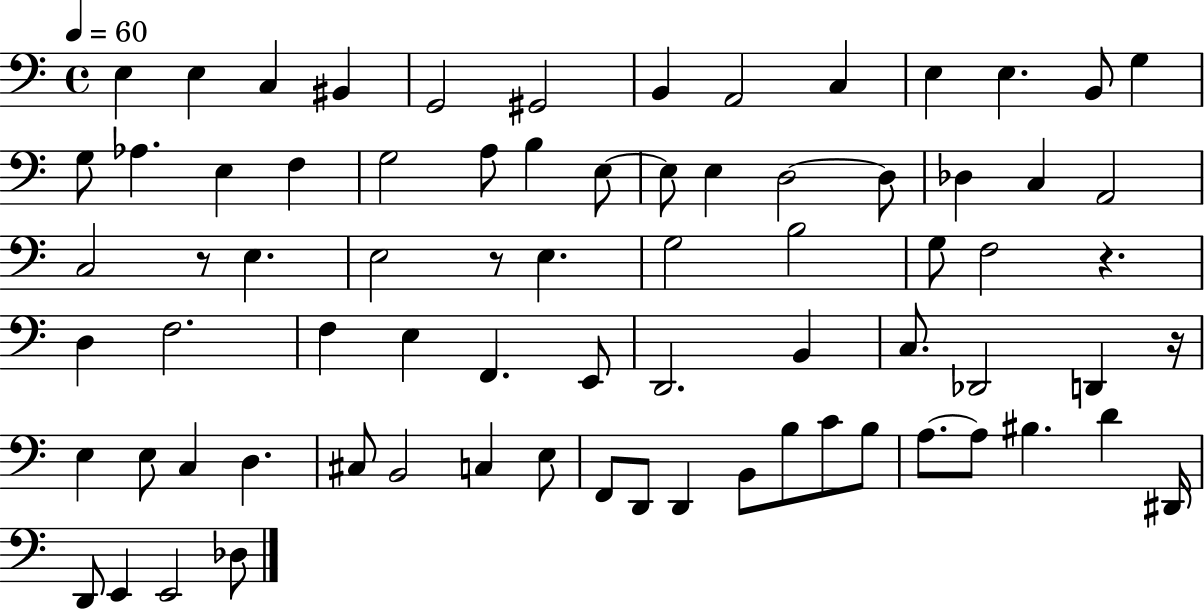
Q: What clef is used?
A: bass